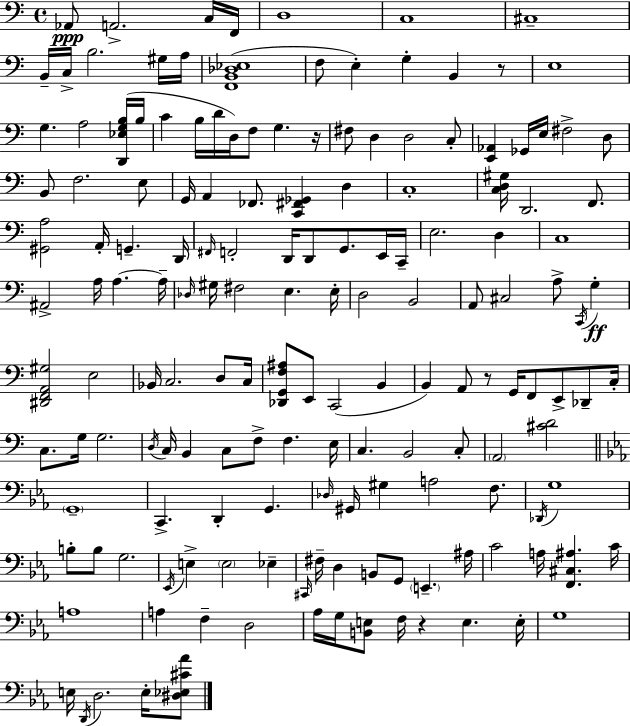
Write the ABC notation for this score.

X:1
T:
M:C
L:1/8
K:Am clef=bass
!ppp!_A,, !accent!=A,,6 C,/2 F,,/2 | D,8 | C,8 | !tenuto!^C,8 |
!tenuto!B,,/2 !accent!C,/2 B,6 ^G,/2 A,/2 | ([F,,B,,_D,_E,]8 | F, .E,2) .G,2 B,,2 z | E,8 |
G,3 A,4 ([D,,_E,G,B,]/2 B,/2 | C2 B,/2 D/2 D,/2) F, G,3 z/2 | ^F, D,2 D,4 .C, | [E,,_A,,]2 _G,,/2 E,/2 !accent!^F,4 D, |
B,, F,6 E, | G,,/2 A,,2 _F,,3/2 [C,,^F,,_G,,]2 D,2 | .C,8 | [C,D,^G,]/2 D,,6 F,,3/2 |
[^G,,A,]4 .A,,/2 !tenuto!=G,,3 D,,/2 | {^F,,/2} .=F,,4 D,,/2 D,, G,,3/2 E,,/2 !tenuto!C,,/2 | E,6 D,2 | C,8 |
!accent!^A,,4 =A,/2 =A,3- !tenuto!=A,/2 | {_D,/2} ^G,/2 ^F,4 E,3 .E,/2 | D,4 B,,4 | A,, ^C,4 !accent!A, {/=C,,/2} !ff!.G,2 |
[^D,,F,,A,,^G,]4 E,4 | _B,,/2 C,6 D, C,/2 | [_D,,G,,F,^A,] E,, (C,,4 B,,2 | B,,2) A,, z G,,/2 F,, !accent!E,, !tenuto!_D,, .C,/2 |
C,3/2 G,/2 G,6 | {/D,/2} C,/2 B,,2 C, !accent!F, F,3 E,/2 | C,3 B,,4 .C, | A,,4 [^CD]4 ||
K:Cm clef=bass
!tenuto!G,,8 | !accent!C,,3 .D,,2 G,,3 | {_D,/2} ^G,,/2 ^G,2 =A,4 F,3/2 | {/_D,,/2} G,8 |
.=B, =B, G,6 | {/E,,/2} !accent!=E,2 =E,4 !tenuto!_E,2 | {^C,,/2} !tenuto!^F,/2 D,2 =B,, G,, !tenuto!=E,,3 ^A,/2 | C4 =A,/2 [F,,^C,^A,]3 =C/2 |
=A,8 | =A,2 !tenuto!F,2 D,4 | A,/2 G,/2 [=B,,=E,] F,/2 z2 =E,3 .=E,/2 | G,8 |
=E,/2 {/D,,/2} D,6 .=E,/2 [^D,_E,^CA] |]